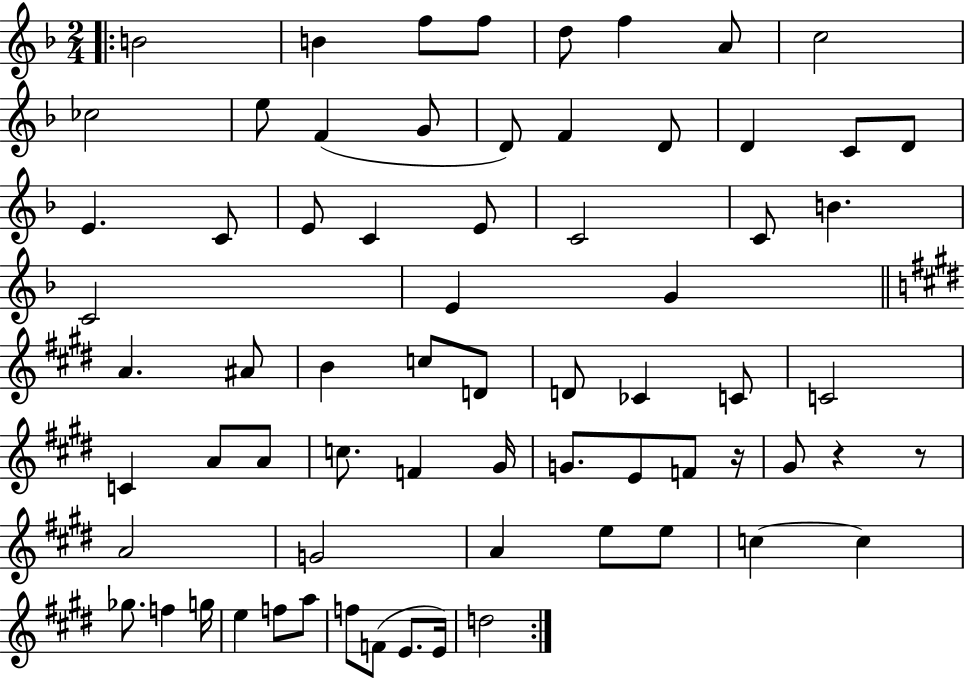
X:1
T:
M:2/4
L:1/8
K:F
|: =B4 | =B2 f f | d f2 A | c4 |
_c4 | e (F2 G | D) F2 D | D2 C D |
E3 C | E C2 E | C4 | C =B3 |
C4 | E2 G2 ||
K:E
A3 ^A | B2 =c =D | =D _C2 =C | =C4 |
=C2 A A | =c3/2 =F2 G/2 | =G3/2 E =F z/2 | G z2 z |
A4 | =G4 | A2 e e | =c2- =c2 |
_g3/2 =f2 =g/2 | e2 =f a | =f (=F E3/2 E/2) | =d4 :|